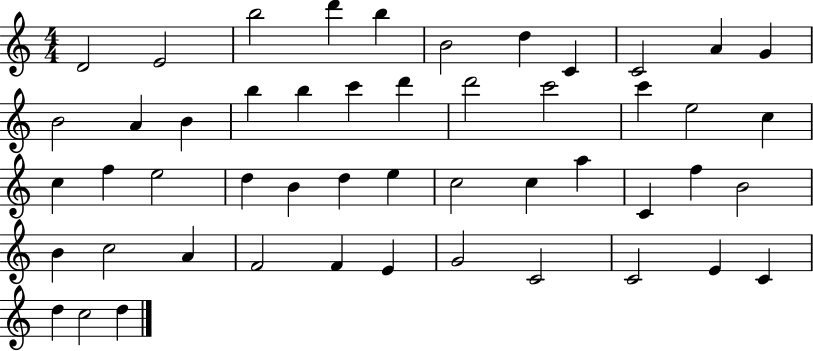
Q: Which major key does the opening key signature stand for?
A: C major